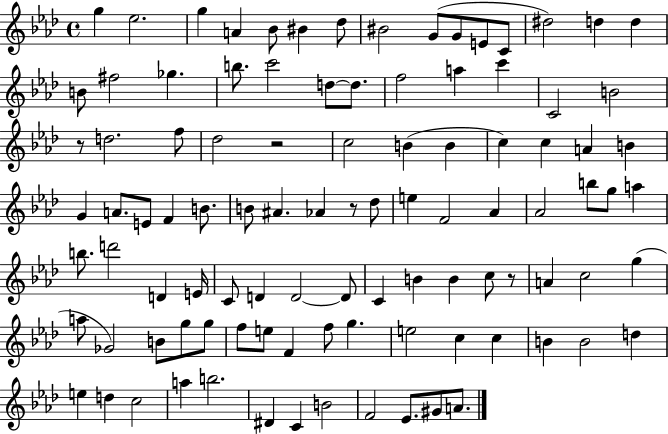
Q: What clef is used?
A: treble